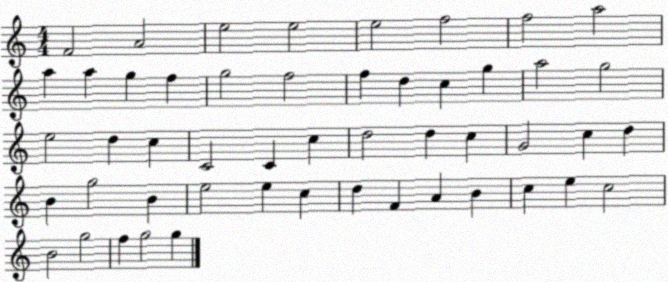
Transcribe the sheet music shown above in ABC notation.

X:1
T:
M:4/4
L:1/8
K:C
F4 A4 | e4 e4 | e4 f4 | f4 a4 |
a2 a2 g2 f2 | g4 f4 | f2 d2 c2 g2 | a4 g4 |
e4 d2 c2 | C4 C2 c2 | d4 d2 c2 | G4 c2 d2 |
B2 g4 B2 | e4 e2 c2 | d2 F2 A2 B2 | c2 e2 c4 |
B4 g4 | f2 g4 g2 |]